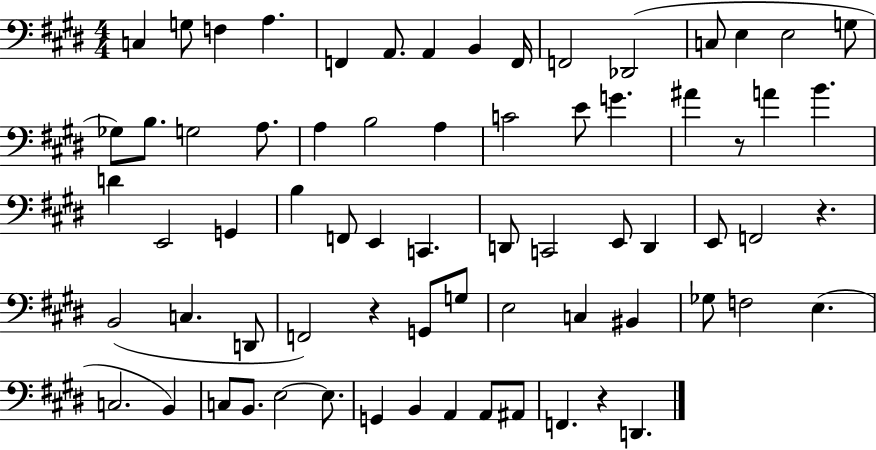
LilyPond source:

{
  \clef bass
  \numericTimeSignature
  \time 4/4
  \key e \major
  c4 g8 f4 a4. | f,4 a,8. a,4 b,4 f,16 | f,2 des,2( | c8 e4 e2 g8 | \break ges8) b8. g2 a8. | a4 b2 a4 | c'2 e'8 g'4. | ais'4 r8 a'4 b'4. | \break d'4 e,2 g,4 | b4 f,8 e,4 c,4. | d,8 c,2 e,8 d,4 | e,8 f,2 r4. | \break b,2( c4. d,8 | f,2) r4 g,8 g8 | e2 c4 bis,4 | ges8 f2 e4.( | \break c2. b,4) | c8 b,8. e2~ e8. | g,4 b,4 a,4 a,8 ais,8 | f,4. r4 d,4. | \break \bar "|."
}